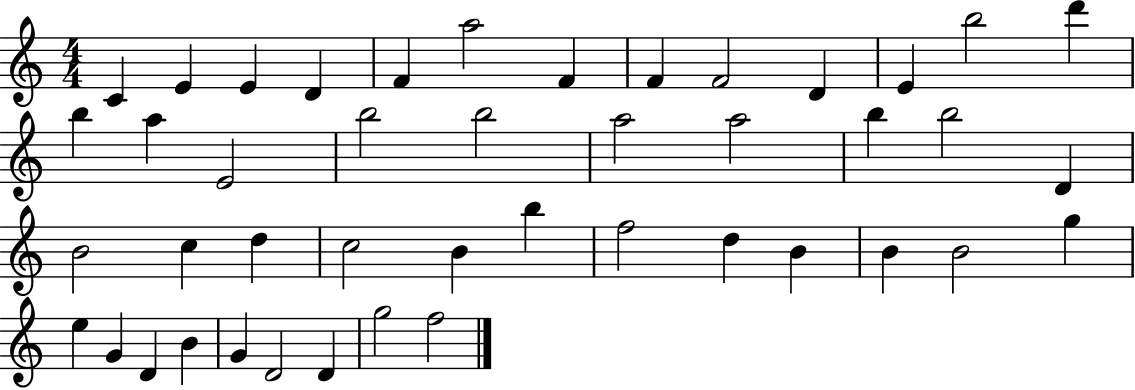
{
  \clef treble
  \numericTimeSignature
  \time 4/4
  \key c \major
  c'4 e'4 e'4 d'4 | f'4 a''2 f'4 | f'4 f'2 d'4 | e'4 b''2 d'''4 | \break b''4 a''4 e'2 | b''2 b''2 | a''2 a''2 | b''4 b''2 d'4 | \break b'2 c''4 d''4 | c''2 b'4 b''4 | f''2 d''4 b'4 | b'4 b'2 g''4 | \break e''4 g'4 d'4 b'4 | g'4 d'2 d'4 | g''2 f''2 | \bar "|."
}